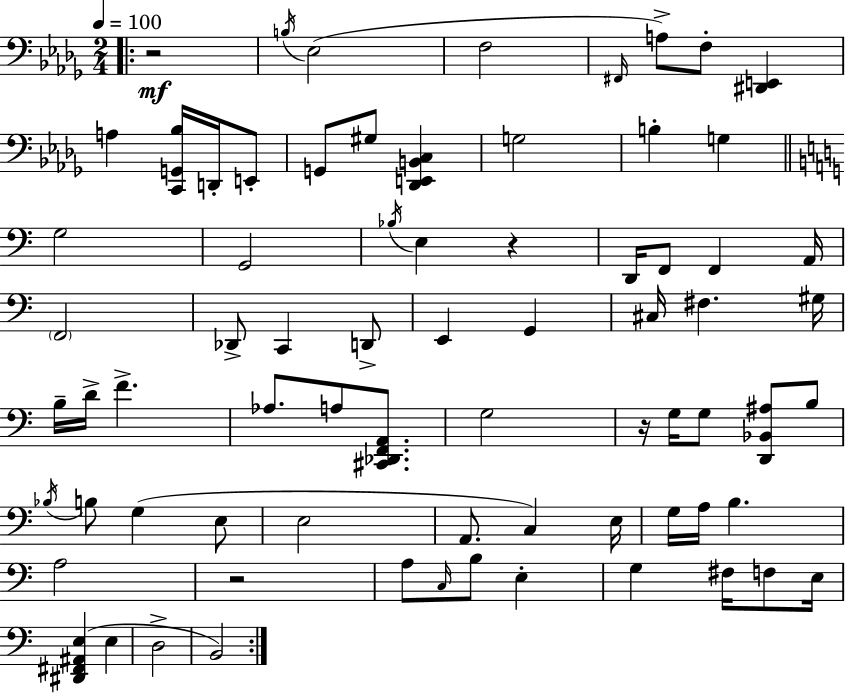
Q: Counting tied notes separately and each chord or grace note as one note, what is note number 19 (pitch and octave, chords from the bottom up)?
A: G2